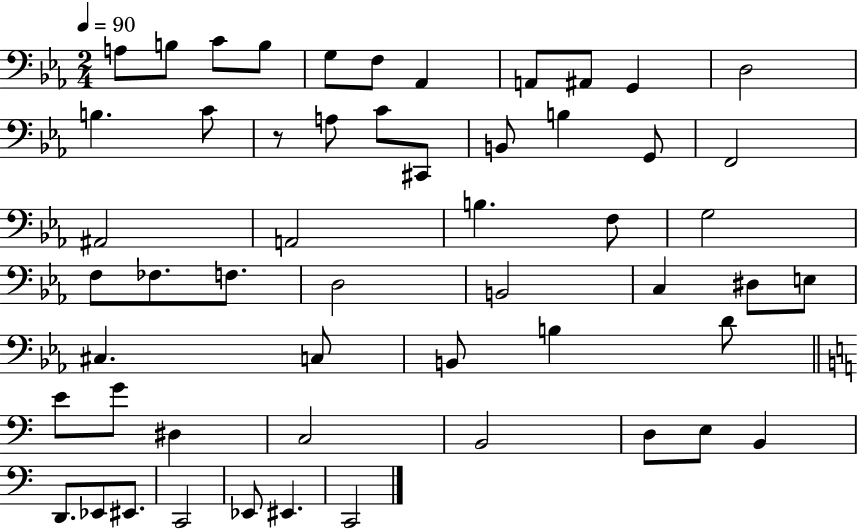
{
  \clef bass
  \numericTimeSignature
  \time 2/4
  \key ees \major
  \tempo 4 = 90
  a8 b8 c'8 b8 | g8 f8 aes,4 | a,8 ais,8 g,4 | d2 | \break b4. c'8 | r8 a8 c'8 cis,8 | b,8 b4 g,8 | f,2 | \break ais,2 | a,2 | b4. f8 | g2 | \break f8 fes8. f8. | d2 | b,2 | c4 dis8 e8 | \break cis4. c8 | b,8 b4 d'8 | \bar "||" \break \key c \major e'8 g'8 dis4 | c2 | b,2 | d8 e8 b,4 | \break d,8. ees,8 eis,8. | c,2 | ees,8 eis,4. | c,2 | \break \bar "|."
}